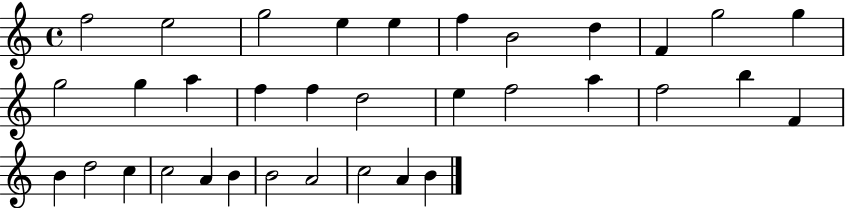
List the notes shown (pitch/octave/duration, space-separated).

F5/h E5/h G5/h E5/q E5/q F5/q B4/h D5/q F4/q G5/h G5/q G5/h G5/q A5/q F5/q F5/q D5/h E5/q F5/h A5/q F5/h B5/q F4/q B4/q D5/h C5/q C5/h A4/q B4/q B4/h A4/h C5/h A4/q B4/q